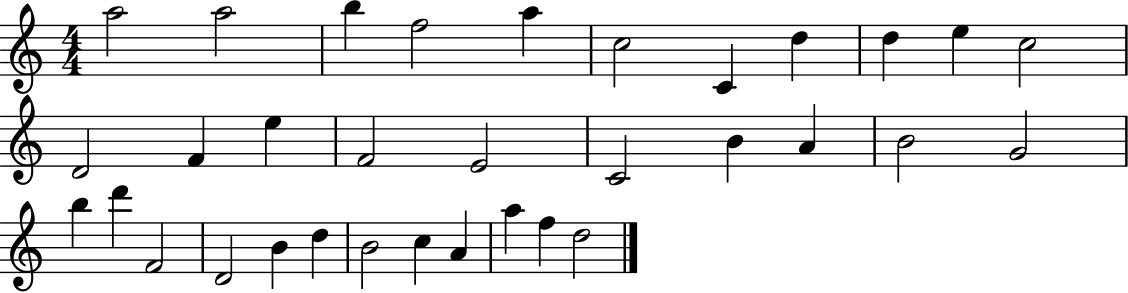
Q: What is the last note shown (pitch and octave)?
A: D5